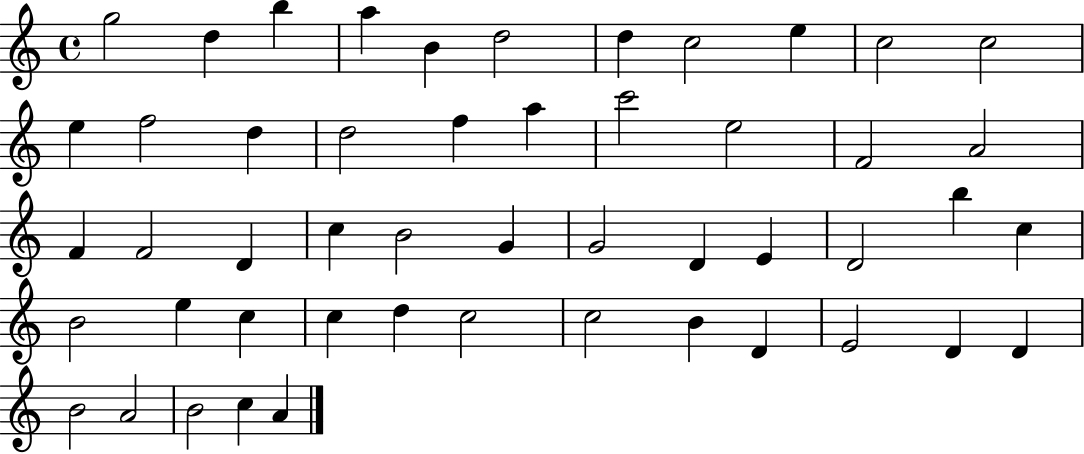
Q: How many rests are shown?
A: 0